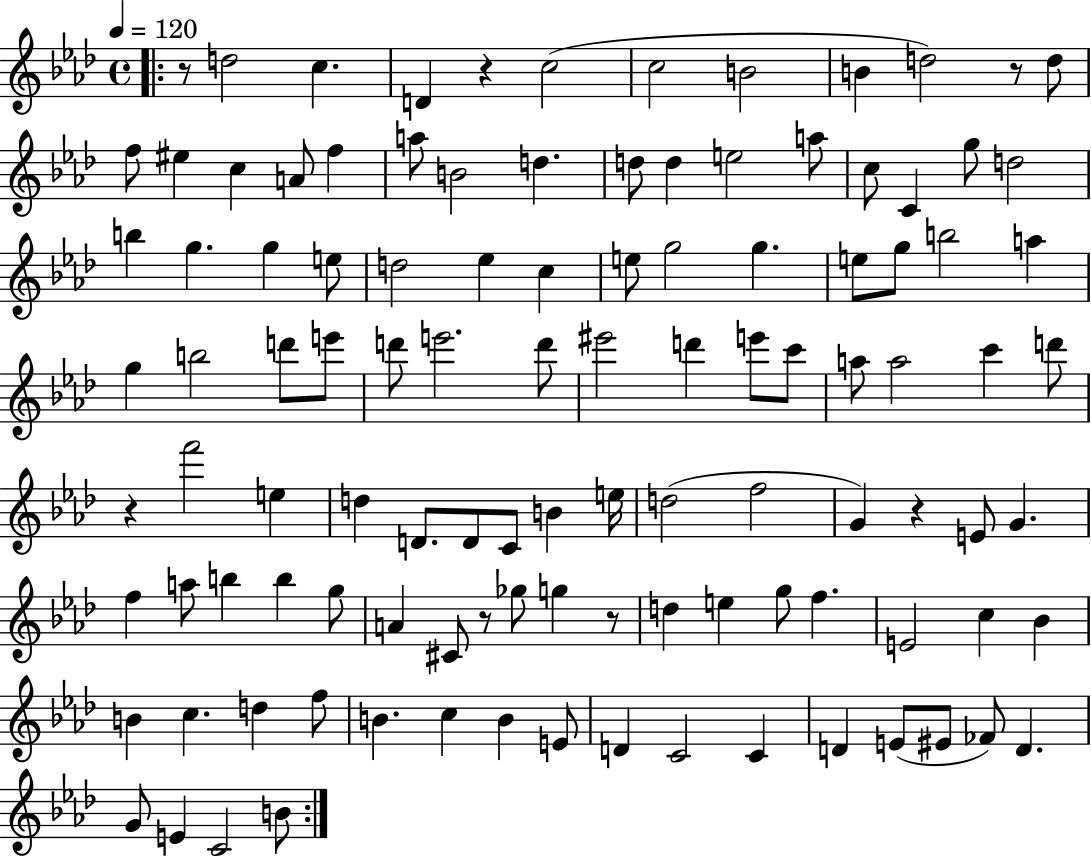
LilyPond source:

{
  \clef treble
  \time 4/4
  \defaultTimeSignature
  \key aes \major
  \tempo 4 = 120
  \repeat volta 2 { \bar ".|:" r8 d''2 c''4. | d'4 r4 c''2( | c''2 b'2 | b'4 d''2) r8 d''8 | \break f''8 eis''4 c''4 a'8 f''4 | a''8 b'2 d''4. | d''8 d''4 e''2 a''8 | c''8 c'4 g''8 d''2 | \break b''4 g''4. g''4 e''8 | d''2 ees''4 c''4 | e''8 g''2 g''4. | e''8 g''8 b''2 a''4 | \break g''4 b''2 d'''8 e'''8 | d'''8 e'''2. d'''8 | eis'''2 d'''4 e'''8 c'''8 | a''8 a''2 c'''4 d'''8 | \break r4 f'''2 e''4 | d''4 d'8. d'8 c'8 b'4 e''16 | d''2( f''2 | g'4) r4 e'8 g'4. | \break f''4 a''8 b''4 b''4 g''8 | a'4 cis'8 r8 ges''8 g''4 r8 | d''4 e''4 g''8 f''4. | e'2 c''4 bes'4 | \break b'4 c''4. d''4 f''8 | b'4. c''4 b'4 e'8 | d'4 c'2 c'4 | d'4 e'8( eis'8 fes'8) d'4. | \break g'8 e'4 c'2 b'8 | }
}